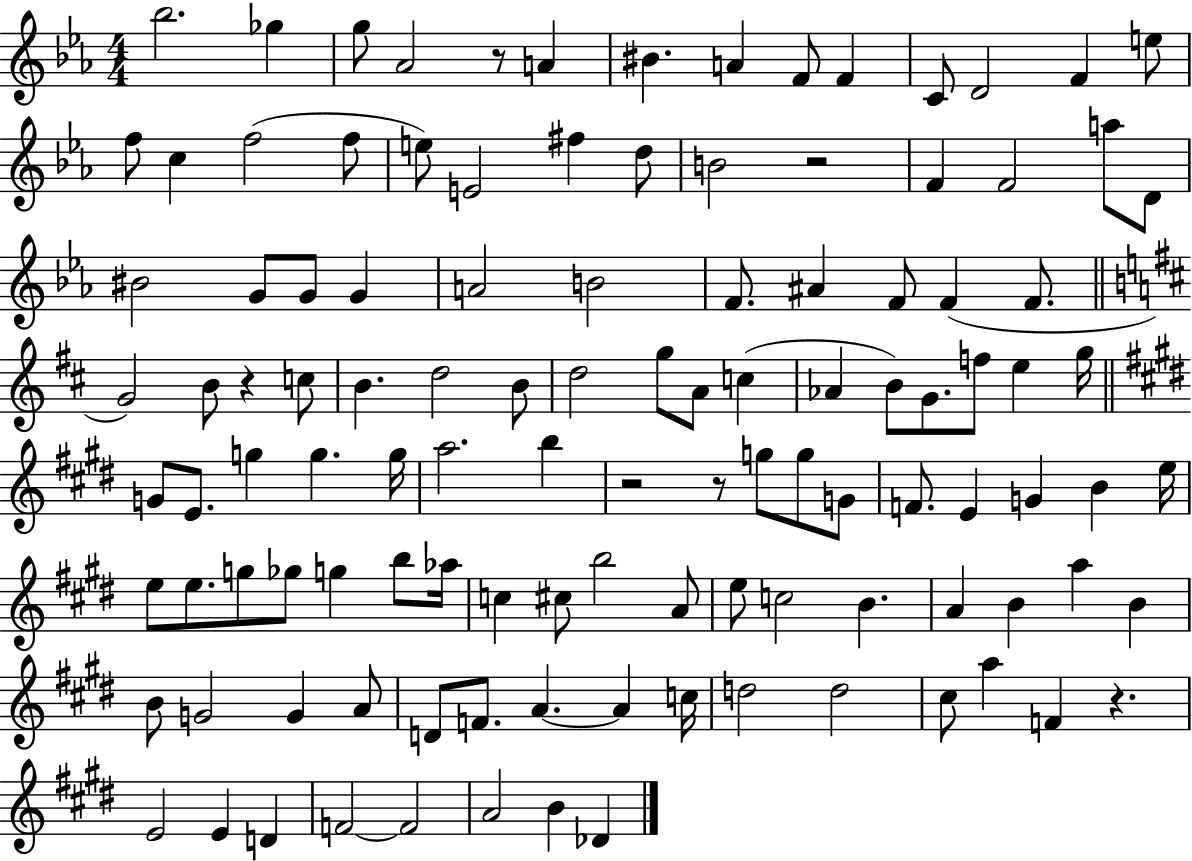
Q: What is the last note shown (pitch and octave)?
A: Db4